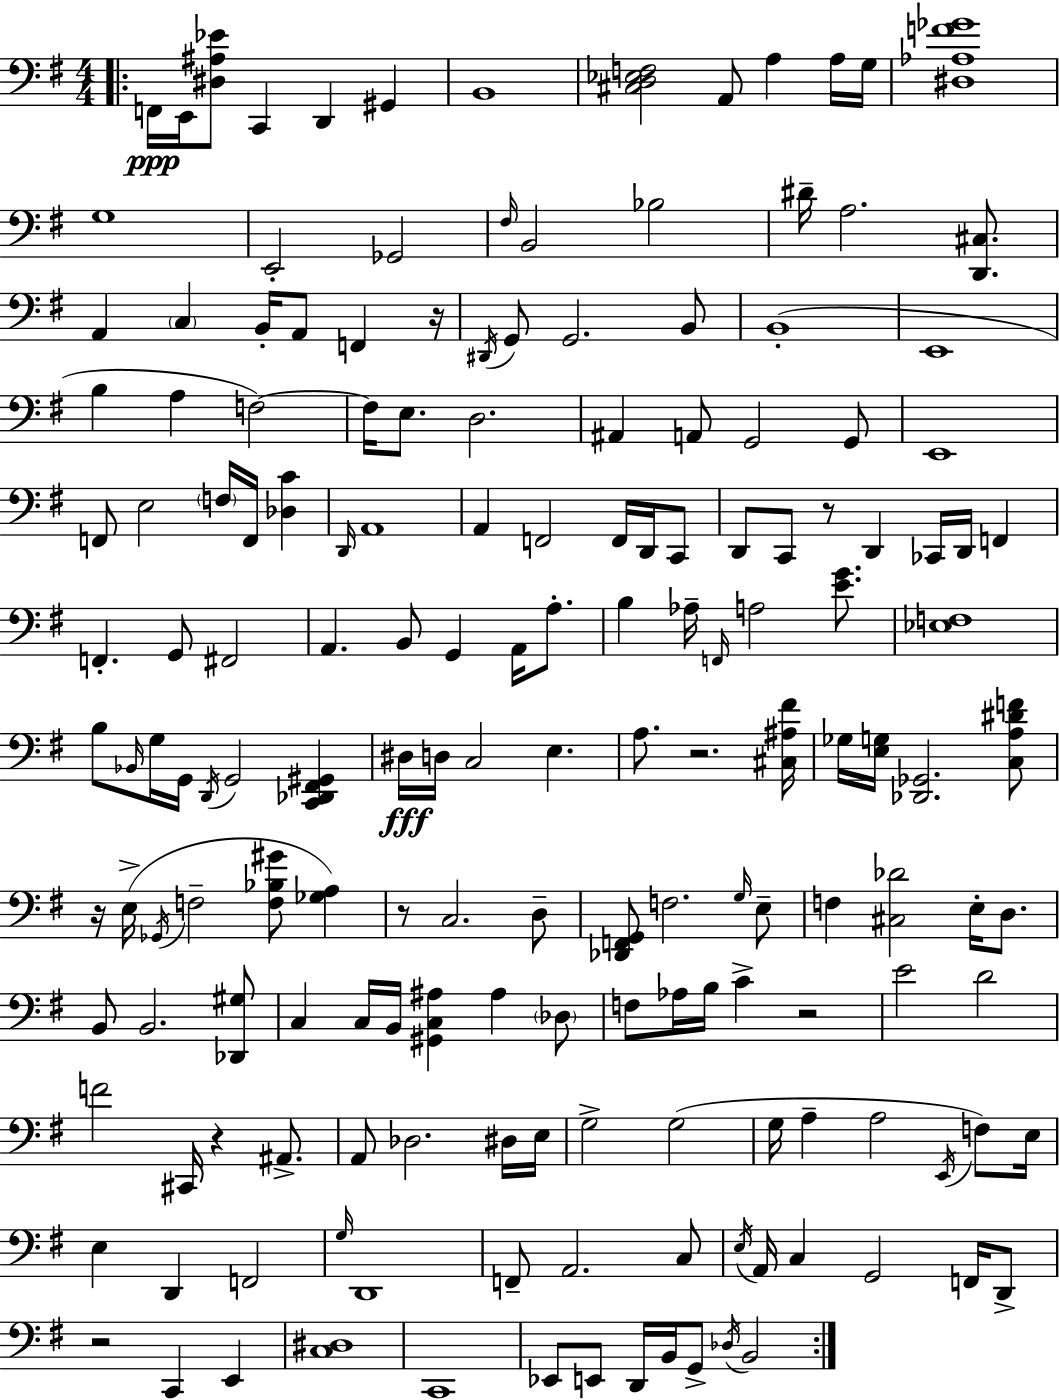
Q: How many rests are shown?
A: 8